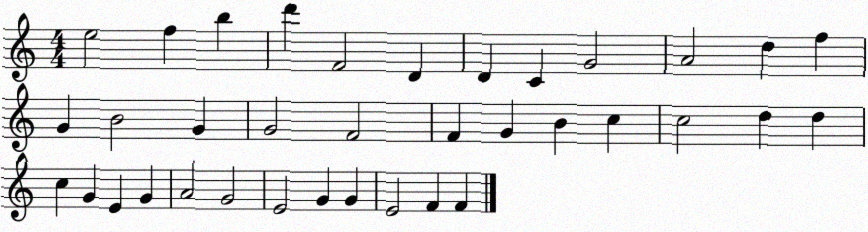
X:1
T:
M:4/4
L:1/8
K:C
e4 f2 b2 | d'2 F4 D2 | D2 C2 G4 | A4 d2 f2 |
G2 B4 G2 | G4 F4 | F2 G2 B2 c2 | c4 d2 d2 |
c2 G2 E2 G2 | A4 G4 | E4 G2 G2 | E4 F2 F2 |]